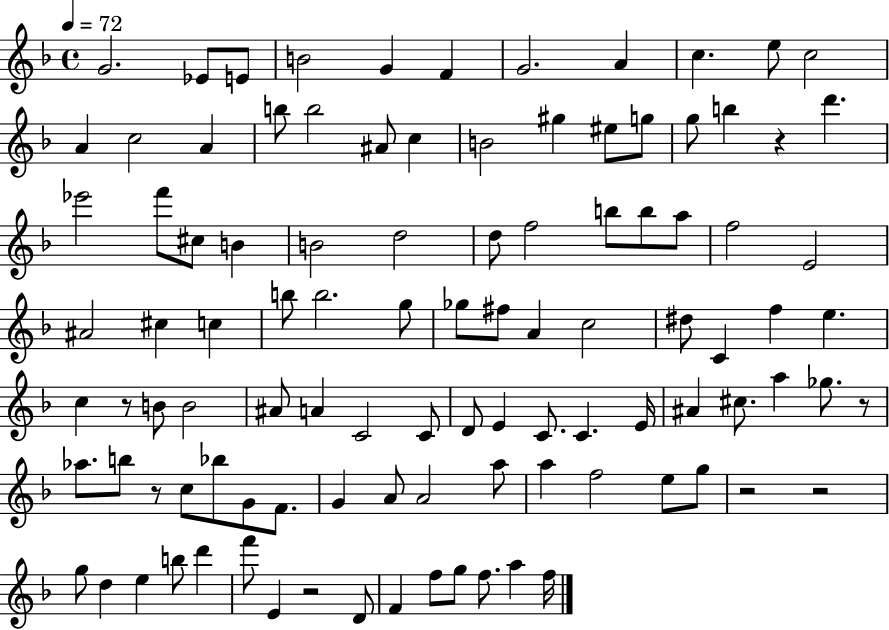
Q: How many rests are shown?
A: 7